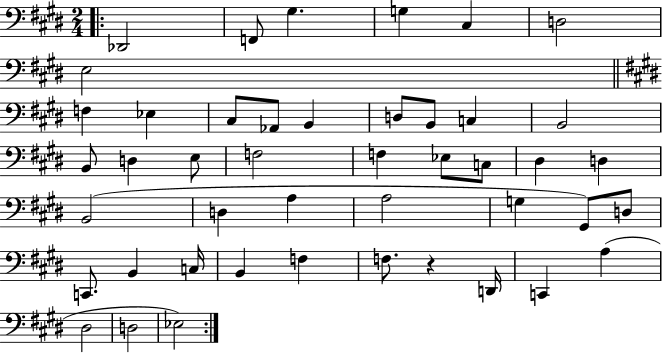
{
  \clef bass
  \numericTimeSignature
  \time 2/4
  \key e \major
  \repeat volta 2 { \bar ".|:" des,2 | f,8 gis4. | g4 cis4 | d2 | \break e2 | \bar "||" \break \key e \major f4 ees4 | cis8 aes,8 b,4 | d8 b,8 c4 | b,2 | \break b,8 d4 e8 | f2 | f4 ees8 c8 | dis4 d4 | \break b,2( | d4 a4 | a2 | g4 gis,8) d8 | \break c,8. b,4 c16 | b,4 f4 | f8. r4 d,16 | c,4 a4( | \break dis2 | d2 | ees2) | }
}